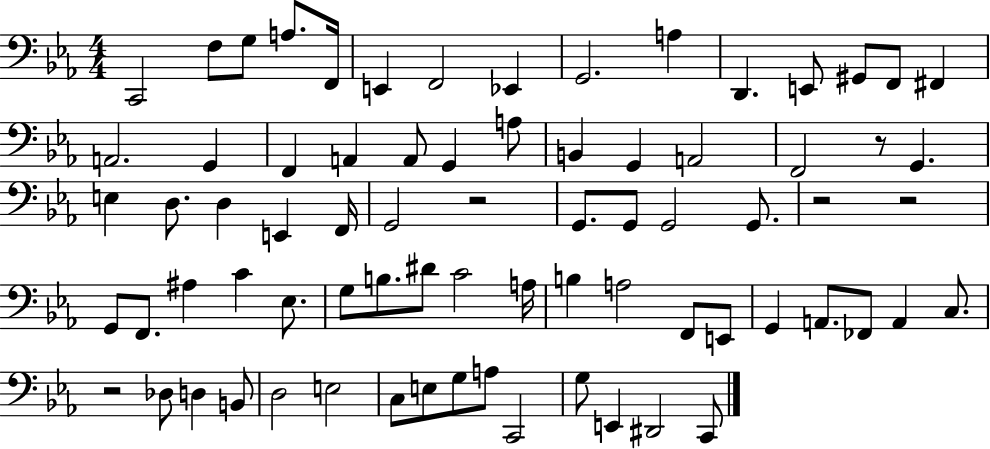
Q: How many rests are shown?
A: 5